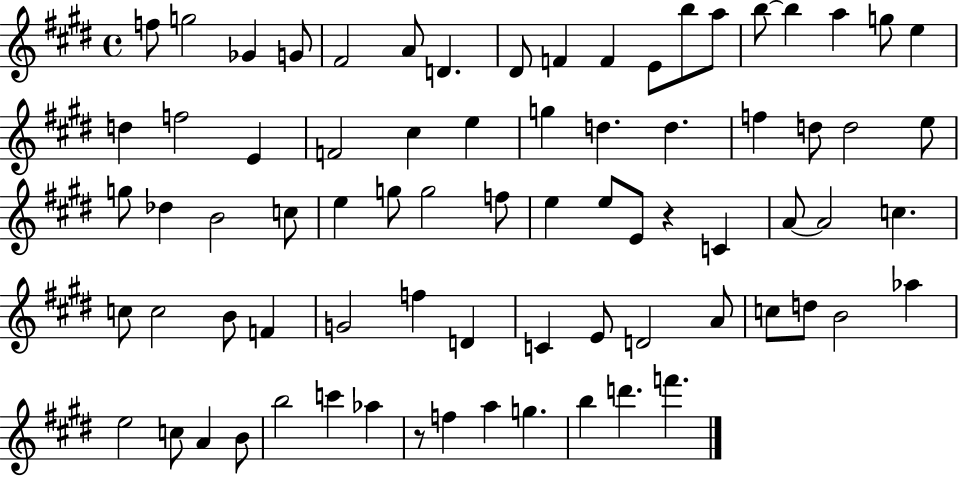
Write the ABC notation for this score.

X:1
T:
M:C
L:1/8
K:E
=f =g4 _G2 =G | F4 A =D3 | D =F2 =F2 E b a | b- b2 a2 =g e2 |
=d2 =f4 E2 | =F4 c2 e2 | =g2 =d3 =d3 | =f2 =d =d4 e |
=g _d2 B4 =c | e2 =g =g4 =f | e2 e E z2 =C2 | A- A4 =c3 |
=c =c4 B =F2 | =G4 =f2 =D2 | =C2 E =D4 A | =c =d B4 _a2 |
e4 =c A2 B | b4 =c'2 _a2 | z =f2 a2 =g3 | b2 =d'3 =f'3 |]